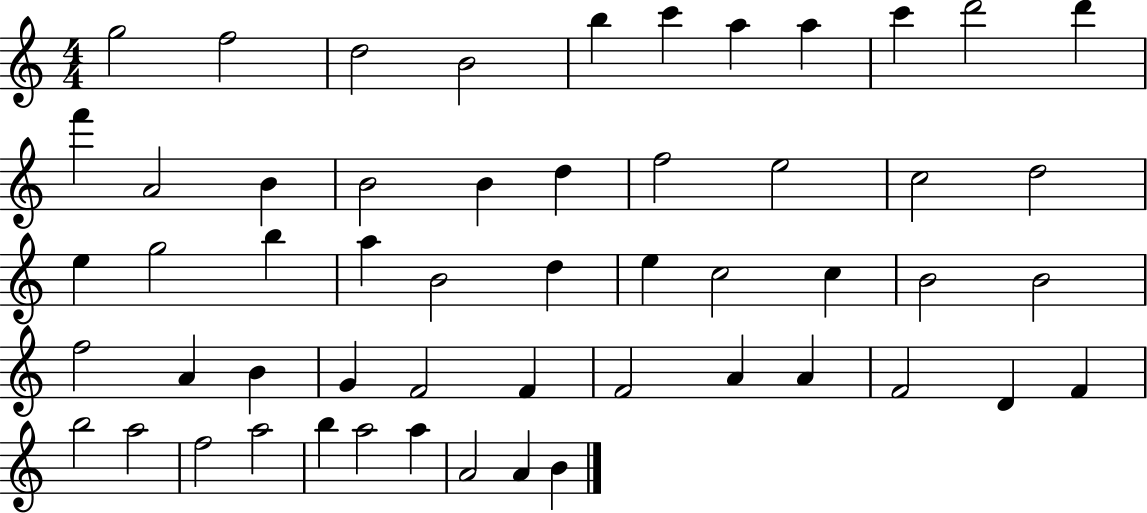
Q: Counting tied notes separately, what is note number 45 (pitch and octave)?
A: B5